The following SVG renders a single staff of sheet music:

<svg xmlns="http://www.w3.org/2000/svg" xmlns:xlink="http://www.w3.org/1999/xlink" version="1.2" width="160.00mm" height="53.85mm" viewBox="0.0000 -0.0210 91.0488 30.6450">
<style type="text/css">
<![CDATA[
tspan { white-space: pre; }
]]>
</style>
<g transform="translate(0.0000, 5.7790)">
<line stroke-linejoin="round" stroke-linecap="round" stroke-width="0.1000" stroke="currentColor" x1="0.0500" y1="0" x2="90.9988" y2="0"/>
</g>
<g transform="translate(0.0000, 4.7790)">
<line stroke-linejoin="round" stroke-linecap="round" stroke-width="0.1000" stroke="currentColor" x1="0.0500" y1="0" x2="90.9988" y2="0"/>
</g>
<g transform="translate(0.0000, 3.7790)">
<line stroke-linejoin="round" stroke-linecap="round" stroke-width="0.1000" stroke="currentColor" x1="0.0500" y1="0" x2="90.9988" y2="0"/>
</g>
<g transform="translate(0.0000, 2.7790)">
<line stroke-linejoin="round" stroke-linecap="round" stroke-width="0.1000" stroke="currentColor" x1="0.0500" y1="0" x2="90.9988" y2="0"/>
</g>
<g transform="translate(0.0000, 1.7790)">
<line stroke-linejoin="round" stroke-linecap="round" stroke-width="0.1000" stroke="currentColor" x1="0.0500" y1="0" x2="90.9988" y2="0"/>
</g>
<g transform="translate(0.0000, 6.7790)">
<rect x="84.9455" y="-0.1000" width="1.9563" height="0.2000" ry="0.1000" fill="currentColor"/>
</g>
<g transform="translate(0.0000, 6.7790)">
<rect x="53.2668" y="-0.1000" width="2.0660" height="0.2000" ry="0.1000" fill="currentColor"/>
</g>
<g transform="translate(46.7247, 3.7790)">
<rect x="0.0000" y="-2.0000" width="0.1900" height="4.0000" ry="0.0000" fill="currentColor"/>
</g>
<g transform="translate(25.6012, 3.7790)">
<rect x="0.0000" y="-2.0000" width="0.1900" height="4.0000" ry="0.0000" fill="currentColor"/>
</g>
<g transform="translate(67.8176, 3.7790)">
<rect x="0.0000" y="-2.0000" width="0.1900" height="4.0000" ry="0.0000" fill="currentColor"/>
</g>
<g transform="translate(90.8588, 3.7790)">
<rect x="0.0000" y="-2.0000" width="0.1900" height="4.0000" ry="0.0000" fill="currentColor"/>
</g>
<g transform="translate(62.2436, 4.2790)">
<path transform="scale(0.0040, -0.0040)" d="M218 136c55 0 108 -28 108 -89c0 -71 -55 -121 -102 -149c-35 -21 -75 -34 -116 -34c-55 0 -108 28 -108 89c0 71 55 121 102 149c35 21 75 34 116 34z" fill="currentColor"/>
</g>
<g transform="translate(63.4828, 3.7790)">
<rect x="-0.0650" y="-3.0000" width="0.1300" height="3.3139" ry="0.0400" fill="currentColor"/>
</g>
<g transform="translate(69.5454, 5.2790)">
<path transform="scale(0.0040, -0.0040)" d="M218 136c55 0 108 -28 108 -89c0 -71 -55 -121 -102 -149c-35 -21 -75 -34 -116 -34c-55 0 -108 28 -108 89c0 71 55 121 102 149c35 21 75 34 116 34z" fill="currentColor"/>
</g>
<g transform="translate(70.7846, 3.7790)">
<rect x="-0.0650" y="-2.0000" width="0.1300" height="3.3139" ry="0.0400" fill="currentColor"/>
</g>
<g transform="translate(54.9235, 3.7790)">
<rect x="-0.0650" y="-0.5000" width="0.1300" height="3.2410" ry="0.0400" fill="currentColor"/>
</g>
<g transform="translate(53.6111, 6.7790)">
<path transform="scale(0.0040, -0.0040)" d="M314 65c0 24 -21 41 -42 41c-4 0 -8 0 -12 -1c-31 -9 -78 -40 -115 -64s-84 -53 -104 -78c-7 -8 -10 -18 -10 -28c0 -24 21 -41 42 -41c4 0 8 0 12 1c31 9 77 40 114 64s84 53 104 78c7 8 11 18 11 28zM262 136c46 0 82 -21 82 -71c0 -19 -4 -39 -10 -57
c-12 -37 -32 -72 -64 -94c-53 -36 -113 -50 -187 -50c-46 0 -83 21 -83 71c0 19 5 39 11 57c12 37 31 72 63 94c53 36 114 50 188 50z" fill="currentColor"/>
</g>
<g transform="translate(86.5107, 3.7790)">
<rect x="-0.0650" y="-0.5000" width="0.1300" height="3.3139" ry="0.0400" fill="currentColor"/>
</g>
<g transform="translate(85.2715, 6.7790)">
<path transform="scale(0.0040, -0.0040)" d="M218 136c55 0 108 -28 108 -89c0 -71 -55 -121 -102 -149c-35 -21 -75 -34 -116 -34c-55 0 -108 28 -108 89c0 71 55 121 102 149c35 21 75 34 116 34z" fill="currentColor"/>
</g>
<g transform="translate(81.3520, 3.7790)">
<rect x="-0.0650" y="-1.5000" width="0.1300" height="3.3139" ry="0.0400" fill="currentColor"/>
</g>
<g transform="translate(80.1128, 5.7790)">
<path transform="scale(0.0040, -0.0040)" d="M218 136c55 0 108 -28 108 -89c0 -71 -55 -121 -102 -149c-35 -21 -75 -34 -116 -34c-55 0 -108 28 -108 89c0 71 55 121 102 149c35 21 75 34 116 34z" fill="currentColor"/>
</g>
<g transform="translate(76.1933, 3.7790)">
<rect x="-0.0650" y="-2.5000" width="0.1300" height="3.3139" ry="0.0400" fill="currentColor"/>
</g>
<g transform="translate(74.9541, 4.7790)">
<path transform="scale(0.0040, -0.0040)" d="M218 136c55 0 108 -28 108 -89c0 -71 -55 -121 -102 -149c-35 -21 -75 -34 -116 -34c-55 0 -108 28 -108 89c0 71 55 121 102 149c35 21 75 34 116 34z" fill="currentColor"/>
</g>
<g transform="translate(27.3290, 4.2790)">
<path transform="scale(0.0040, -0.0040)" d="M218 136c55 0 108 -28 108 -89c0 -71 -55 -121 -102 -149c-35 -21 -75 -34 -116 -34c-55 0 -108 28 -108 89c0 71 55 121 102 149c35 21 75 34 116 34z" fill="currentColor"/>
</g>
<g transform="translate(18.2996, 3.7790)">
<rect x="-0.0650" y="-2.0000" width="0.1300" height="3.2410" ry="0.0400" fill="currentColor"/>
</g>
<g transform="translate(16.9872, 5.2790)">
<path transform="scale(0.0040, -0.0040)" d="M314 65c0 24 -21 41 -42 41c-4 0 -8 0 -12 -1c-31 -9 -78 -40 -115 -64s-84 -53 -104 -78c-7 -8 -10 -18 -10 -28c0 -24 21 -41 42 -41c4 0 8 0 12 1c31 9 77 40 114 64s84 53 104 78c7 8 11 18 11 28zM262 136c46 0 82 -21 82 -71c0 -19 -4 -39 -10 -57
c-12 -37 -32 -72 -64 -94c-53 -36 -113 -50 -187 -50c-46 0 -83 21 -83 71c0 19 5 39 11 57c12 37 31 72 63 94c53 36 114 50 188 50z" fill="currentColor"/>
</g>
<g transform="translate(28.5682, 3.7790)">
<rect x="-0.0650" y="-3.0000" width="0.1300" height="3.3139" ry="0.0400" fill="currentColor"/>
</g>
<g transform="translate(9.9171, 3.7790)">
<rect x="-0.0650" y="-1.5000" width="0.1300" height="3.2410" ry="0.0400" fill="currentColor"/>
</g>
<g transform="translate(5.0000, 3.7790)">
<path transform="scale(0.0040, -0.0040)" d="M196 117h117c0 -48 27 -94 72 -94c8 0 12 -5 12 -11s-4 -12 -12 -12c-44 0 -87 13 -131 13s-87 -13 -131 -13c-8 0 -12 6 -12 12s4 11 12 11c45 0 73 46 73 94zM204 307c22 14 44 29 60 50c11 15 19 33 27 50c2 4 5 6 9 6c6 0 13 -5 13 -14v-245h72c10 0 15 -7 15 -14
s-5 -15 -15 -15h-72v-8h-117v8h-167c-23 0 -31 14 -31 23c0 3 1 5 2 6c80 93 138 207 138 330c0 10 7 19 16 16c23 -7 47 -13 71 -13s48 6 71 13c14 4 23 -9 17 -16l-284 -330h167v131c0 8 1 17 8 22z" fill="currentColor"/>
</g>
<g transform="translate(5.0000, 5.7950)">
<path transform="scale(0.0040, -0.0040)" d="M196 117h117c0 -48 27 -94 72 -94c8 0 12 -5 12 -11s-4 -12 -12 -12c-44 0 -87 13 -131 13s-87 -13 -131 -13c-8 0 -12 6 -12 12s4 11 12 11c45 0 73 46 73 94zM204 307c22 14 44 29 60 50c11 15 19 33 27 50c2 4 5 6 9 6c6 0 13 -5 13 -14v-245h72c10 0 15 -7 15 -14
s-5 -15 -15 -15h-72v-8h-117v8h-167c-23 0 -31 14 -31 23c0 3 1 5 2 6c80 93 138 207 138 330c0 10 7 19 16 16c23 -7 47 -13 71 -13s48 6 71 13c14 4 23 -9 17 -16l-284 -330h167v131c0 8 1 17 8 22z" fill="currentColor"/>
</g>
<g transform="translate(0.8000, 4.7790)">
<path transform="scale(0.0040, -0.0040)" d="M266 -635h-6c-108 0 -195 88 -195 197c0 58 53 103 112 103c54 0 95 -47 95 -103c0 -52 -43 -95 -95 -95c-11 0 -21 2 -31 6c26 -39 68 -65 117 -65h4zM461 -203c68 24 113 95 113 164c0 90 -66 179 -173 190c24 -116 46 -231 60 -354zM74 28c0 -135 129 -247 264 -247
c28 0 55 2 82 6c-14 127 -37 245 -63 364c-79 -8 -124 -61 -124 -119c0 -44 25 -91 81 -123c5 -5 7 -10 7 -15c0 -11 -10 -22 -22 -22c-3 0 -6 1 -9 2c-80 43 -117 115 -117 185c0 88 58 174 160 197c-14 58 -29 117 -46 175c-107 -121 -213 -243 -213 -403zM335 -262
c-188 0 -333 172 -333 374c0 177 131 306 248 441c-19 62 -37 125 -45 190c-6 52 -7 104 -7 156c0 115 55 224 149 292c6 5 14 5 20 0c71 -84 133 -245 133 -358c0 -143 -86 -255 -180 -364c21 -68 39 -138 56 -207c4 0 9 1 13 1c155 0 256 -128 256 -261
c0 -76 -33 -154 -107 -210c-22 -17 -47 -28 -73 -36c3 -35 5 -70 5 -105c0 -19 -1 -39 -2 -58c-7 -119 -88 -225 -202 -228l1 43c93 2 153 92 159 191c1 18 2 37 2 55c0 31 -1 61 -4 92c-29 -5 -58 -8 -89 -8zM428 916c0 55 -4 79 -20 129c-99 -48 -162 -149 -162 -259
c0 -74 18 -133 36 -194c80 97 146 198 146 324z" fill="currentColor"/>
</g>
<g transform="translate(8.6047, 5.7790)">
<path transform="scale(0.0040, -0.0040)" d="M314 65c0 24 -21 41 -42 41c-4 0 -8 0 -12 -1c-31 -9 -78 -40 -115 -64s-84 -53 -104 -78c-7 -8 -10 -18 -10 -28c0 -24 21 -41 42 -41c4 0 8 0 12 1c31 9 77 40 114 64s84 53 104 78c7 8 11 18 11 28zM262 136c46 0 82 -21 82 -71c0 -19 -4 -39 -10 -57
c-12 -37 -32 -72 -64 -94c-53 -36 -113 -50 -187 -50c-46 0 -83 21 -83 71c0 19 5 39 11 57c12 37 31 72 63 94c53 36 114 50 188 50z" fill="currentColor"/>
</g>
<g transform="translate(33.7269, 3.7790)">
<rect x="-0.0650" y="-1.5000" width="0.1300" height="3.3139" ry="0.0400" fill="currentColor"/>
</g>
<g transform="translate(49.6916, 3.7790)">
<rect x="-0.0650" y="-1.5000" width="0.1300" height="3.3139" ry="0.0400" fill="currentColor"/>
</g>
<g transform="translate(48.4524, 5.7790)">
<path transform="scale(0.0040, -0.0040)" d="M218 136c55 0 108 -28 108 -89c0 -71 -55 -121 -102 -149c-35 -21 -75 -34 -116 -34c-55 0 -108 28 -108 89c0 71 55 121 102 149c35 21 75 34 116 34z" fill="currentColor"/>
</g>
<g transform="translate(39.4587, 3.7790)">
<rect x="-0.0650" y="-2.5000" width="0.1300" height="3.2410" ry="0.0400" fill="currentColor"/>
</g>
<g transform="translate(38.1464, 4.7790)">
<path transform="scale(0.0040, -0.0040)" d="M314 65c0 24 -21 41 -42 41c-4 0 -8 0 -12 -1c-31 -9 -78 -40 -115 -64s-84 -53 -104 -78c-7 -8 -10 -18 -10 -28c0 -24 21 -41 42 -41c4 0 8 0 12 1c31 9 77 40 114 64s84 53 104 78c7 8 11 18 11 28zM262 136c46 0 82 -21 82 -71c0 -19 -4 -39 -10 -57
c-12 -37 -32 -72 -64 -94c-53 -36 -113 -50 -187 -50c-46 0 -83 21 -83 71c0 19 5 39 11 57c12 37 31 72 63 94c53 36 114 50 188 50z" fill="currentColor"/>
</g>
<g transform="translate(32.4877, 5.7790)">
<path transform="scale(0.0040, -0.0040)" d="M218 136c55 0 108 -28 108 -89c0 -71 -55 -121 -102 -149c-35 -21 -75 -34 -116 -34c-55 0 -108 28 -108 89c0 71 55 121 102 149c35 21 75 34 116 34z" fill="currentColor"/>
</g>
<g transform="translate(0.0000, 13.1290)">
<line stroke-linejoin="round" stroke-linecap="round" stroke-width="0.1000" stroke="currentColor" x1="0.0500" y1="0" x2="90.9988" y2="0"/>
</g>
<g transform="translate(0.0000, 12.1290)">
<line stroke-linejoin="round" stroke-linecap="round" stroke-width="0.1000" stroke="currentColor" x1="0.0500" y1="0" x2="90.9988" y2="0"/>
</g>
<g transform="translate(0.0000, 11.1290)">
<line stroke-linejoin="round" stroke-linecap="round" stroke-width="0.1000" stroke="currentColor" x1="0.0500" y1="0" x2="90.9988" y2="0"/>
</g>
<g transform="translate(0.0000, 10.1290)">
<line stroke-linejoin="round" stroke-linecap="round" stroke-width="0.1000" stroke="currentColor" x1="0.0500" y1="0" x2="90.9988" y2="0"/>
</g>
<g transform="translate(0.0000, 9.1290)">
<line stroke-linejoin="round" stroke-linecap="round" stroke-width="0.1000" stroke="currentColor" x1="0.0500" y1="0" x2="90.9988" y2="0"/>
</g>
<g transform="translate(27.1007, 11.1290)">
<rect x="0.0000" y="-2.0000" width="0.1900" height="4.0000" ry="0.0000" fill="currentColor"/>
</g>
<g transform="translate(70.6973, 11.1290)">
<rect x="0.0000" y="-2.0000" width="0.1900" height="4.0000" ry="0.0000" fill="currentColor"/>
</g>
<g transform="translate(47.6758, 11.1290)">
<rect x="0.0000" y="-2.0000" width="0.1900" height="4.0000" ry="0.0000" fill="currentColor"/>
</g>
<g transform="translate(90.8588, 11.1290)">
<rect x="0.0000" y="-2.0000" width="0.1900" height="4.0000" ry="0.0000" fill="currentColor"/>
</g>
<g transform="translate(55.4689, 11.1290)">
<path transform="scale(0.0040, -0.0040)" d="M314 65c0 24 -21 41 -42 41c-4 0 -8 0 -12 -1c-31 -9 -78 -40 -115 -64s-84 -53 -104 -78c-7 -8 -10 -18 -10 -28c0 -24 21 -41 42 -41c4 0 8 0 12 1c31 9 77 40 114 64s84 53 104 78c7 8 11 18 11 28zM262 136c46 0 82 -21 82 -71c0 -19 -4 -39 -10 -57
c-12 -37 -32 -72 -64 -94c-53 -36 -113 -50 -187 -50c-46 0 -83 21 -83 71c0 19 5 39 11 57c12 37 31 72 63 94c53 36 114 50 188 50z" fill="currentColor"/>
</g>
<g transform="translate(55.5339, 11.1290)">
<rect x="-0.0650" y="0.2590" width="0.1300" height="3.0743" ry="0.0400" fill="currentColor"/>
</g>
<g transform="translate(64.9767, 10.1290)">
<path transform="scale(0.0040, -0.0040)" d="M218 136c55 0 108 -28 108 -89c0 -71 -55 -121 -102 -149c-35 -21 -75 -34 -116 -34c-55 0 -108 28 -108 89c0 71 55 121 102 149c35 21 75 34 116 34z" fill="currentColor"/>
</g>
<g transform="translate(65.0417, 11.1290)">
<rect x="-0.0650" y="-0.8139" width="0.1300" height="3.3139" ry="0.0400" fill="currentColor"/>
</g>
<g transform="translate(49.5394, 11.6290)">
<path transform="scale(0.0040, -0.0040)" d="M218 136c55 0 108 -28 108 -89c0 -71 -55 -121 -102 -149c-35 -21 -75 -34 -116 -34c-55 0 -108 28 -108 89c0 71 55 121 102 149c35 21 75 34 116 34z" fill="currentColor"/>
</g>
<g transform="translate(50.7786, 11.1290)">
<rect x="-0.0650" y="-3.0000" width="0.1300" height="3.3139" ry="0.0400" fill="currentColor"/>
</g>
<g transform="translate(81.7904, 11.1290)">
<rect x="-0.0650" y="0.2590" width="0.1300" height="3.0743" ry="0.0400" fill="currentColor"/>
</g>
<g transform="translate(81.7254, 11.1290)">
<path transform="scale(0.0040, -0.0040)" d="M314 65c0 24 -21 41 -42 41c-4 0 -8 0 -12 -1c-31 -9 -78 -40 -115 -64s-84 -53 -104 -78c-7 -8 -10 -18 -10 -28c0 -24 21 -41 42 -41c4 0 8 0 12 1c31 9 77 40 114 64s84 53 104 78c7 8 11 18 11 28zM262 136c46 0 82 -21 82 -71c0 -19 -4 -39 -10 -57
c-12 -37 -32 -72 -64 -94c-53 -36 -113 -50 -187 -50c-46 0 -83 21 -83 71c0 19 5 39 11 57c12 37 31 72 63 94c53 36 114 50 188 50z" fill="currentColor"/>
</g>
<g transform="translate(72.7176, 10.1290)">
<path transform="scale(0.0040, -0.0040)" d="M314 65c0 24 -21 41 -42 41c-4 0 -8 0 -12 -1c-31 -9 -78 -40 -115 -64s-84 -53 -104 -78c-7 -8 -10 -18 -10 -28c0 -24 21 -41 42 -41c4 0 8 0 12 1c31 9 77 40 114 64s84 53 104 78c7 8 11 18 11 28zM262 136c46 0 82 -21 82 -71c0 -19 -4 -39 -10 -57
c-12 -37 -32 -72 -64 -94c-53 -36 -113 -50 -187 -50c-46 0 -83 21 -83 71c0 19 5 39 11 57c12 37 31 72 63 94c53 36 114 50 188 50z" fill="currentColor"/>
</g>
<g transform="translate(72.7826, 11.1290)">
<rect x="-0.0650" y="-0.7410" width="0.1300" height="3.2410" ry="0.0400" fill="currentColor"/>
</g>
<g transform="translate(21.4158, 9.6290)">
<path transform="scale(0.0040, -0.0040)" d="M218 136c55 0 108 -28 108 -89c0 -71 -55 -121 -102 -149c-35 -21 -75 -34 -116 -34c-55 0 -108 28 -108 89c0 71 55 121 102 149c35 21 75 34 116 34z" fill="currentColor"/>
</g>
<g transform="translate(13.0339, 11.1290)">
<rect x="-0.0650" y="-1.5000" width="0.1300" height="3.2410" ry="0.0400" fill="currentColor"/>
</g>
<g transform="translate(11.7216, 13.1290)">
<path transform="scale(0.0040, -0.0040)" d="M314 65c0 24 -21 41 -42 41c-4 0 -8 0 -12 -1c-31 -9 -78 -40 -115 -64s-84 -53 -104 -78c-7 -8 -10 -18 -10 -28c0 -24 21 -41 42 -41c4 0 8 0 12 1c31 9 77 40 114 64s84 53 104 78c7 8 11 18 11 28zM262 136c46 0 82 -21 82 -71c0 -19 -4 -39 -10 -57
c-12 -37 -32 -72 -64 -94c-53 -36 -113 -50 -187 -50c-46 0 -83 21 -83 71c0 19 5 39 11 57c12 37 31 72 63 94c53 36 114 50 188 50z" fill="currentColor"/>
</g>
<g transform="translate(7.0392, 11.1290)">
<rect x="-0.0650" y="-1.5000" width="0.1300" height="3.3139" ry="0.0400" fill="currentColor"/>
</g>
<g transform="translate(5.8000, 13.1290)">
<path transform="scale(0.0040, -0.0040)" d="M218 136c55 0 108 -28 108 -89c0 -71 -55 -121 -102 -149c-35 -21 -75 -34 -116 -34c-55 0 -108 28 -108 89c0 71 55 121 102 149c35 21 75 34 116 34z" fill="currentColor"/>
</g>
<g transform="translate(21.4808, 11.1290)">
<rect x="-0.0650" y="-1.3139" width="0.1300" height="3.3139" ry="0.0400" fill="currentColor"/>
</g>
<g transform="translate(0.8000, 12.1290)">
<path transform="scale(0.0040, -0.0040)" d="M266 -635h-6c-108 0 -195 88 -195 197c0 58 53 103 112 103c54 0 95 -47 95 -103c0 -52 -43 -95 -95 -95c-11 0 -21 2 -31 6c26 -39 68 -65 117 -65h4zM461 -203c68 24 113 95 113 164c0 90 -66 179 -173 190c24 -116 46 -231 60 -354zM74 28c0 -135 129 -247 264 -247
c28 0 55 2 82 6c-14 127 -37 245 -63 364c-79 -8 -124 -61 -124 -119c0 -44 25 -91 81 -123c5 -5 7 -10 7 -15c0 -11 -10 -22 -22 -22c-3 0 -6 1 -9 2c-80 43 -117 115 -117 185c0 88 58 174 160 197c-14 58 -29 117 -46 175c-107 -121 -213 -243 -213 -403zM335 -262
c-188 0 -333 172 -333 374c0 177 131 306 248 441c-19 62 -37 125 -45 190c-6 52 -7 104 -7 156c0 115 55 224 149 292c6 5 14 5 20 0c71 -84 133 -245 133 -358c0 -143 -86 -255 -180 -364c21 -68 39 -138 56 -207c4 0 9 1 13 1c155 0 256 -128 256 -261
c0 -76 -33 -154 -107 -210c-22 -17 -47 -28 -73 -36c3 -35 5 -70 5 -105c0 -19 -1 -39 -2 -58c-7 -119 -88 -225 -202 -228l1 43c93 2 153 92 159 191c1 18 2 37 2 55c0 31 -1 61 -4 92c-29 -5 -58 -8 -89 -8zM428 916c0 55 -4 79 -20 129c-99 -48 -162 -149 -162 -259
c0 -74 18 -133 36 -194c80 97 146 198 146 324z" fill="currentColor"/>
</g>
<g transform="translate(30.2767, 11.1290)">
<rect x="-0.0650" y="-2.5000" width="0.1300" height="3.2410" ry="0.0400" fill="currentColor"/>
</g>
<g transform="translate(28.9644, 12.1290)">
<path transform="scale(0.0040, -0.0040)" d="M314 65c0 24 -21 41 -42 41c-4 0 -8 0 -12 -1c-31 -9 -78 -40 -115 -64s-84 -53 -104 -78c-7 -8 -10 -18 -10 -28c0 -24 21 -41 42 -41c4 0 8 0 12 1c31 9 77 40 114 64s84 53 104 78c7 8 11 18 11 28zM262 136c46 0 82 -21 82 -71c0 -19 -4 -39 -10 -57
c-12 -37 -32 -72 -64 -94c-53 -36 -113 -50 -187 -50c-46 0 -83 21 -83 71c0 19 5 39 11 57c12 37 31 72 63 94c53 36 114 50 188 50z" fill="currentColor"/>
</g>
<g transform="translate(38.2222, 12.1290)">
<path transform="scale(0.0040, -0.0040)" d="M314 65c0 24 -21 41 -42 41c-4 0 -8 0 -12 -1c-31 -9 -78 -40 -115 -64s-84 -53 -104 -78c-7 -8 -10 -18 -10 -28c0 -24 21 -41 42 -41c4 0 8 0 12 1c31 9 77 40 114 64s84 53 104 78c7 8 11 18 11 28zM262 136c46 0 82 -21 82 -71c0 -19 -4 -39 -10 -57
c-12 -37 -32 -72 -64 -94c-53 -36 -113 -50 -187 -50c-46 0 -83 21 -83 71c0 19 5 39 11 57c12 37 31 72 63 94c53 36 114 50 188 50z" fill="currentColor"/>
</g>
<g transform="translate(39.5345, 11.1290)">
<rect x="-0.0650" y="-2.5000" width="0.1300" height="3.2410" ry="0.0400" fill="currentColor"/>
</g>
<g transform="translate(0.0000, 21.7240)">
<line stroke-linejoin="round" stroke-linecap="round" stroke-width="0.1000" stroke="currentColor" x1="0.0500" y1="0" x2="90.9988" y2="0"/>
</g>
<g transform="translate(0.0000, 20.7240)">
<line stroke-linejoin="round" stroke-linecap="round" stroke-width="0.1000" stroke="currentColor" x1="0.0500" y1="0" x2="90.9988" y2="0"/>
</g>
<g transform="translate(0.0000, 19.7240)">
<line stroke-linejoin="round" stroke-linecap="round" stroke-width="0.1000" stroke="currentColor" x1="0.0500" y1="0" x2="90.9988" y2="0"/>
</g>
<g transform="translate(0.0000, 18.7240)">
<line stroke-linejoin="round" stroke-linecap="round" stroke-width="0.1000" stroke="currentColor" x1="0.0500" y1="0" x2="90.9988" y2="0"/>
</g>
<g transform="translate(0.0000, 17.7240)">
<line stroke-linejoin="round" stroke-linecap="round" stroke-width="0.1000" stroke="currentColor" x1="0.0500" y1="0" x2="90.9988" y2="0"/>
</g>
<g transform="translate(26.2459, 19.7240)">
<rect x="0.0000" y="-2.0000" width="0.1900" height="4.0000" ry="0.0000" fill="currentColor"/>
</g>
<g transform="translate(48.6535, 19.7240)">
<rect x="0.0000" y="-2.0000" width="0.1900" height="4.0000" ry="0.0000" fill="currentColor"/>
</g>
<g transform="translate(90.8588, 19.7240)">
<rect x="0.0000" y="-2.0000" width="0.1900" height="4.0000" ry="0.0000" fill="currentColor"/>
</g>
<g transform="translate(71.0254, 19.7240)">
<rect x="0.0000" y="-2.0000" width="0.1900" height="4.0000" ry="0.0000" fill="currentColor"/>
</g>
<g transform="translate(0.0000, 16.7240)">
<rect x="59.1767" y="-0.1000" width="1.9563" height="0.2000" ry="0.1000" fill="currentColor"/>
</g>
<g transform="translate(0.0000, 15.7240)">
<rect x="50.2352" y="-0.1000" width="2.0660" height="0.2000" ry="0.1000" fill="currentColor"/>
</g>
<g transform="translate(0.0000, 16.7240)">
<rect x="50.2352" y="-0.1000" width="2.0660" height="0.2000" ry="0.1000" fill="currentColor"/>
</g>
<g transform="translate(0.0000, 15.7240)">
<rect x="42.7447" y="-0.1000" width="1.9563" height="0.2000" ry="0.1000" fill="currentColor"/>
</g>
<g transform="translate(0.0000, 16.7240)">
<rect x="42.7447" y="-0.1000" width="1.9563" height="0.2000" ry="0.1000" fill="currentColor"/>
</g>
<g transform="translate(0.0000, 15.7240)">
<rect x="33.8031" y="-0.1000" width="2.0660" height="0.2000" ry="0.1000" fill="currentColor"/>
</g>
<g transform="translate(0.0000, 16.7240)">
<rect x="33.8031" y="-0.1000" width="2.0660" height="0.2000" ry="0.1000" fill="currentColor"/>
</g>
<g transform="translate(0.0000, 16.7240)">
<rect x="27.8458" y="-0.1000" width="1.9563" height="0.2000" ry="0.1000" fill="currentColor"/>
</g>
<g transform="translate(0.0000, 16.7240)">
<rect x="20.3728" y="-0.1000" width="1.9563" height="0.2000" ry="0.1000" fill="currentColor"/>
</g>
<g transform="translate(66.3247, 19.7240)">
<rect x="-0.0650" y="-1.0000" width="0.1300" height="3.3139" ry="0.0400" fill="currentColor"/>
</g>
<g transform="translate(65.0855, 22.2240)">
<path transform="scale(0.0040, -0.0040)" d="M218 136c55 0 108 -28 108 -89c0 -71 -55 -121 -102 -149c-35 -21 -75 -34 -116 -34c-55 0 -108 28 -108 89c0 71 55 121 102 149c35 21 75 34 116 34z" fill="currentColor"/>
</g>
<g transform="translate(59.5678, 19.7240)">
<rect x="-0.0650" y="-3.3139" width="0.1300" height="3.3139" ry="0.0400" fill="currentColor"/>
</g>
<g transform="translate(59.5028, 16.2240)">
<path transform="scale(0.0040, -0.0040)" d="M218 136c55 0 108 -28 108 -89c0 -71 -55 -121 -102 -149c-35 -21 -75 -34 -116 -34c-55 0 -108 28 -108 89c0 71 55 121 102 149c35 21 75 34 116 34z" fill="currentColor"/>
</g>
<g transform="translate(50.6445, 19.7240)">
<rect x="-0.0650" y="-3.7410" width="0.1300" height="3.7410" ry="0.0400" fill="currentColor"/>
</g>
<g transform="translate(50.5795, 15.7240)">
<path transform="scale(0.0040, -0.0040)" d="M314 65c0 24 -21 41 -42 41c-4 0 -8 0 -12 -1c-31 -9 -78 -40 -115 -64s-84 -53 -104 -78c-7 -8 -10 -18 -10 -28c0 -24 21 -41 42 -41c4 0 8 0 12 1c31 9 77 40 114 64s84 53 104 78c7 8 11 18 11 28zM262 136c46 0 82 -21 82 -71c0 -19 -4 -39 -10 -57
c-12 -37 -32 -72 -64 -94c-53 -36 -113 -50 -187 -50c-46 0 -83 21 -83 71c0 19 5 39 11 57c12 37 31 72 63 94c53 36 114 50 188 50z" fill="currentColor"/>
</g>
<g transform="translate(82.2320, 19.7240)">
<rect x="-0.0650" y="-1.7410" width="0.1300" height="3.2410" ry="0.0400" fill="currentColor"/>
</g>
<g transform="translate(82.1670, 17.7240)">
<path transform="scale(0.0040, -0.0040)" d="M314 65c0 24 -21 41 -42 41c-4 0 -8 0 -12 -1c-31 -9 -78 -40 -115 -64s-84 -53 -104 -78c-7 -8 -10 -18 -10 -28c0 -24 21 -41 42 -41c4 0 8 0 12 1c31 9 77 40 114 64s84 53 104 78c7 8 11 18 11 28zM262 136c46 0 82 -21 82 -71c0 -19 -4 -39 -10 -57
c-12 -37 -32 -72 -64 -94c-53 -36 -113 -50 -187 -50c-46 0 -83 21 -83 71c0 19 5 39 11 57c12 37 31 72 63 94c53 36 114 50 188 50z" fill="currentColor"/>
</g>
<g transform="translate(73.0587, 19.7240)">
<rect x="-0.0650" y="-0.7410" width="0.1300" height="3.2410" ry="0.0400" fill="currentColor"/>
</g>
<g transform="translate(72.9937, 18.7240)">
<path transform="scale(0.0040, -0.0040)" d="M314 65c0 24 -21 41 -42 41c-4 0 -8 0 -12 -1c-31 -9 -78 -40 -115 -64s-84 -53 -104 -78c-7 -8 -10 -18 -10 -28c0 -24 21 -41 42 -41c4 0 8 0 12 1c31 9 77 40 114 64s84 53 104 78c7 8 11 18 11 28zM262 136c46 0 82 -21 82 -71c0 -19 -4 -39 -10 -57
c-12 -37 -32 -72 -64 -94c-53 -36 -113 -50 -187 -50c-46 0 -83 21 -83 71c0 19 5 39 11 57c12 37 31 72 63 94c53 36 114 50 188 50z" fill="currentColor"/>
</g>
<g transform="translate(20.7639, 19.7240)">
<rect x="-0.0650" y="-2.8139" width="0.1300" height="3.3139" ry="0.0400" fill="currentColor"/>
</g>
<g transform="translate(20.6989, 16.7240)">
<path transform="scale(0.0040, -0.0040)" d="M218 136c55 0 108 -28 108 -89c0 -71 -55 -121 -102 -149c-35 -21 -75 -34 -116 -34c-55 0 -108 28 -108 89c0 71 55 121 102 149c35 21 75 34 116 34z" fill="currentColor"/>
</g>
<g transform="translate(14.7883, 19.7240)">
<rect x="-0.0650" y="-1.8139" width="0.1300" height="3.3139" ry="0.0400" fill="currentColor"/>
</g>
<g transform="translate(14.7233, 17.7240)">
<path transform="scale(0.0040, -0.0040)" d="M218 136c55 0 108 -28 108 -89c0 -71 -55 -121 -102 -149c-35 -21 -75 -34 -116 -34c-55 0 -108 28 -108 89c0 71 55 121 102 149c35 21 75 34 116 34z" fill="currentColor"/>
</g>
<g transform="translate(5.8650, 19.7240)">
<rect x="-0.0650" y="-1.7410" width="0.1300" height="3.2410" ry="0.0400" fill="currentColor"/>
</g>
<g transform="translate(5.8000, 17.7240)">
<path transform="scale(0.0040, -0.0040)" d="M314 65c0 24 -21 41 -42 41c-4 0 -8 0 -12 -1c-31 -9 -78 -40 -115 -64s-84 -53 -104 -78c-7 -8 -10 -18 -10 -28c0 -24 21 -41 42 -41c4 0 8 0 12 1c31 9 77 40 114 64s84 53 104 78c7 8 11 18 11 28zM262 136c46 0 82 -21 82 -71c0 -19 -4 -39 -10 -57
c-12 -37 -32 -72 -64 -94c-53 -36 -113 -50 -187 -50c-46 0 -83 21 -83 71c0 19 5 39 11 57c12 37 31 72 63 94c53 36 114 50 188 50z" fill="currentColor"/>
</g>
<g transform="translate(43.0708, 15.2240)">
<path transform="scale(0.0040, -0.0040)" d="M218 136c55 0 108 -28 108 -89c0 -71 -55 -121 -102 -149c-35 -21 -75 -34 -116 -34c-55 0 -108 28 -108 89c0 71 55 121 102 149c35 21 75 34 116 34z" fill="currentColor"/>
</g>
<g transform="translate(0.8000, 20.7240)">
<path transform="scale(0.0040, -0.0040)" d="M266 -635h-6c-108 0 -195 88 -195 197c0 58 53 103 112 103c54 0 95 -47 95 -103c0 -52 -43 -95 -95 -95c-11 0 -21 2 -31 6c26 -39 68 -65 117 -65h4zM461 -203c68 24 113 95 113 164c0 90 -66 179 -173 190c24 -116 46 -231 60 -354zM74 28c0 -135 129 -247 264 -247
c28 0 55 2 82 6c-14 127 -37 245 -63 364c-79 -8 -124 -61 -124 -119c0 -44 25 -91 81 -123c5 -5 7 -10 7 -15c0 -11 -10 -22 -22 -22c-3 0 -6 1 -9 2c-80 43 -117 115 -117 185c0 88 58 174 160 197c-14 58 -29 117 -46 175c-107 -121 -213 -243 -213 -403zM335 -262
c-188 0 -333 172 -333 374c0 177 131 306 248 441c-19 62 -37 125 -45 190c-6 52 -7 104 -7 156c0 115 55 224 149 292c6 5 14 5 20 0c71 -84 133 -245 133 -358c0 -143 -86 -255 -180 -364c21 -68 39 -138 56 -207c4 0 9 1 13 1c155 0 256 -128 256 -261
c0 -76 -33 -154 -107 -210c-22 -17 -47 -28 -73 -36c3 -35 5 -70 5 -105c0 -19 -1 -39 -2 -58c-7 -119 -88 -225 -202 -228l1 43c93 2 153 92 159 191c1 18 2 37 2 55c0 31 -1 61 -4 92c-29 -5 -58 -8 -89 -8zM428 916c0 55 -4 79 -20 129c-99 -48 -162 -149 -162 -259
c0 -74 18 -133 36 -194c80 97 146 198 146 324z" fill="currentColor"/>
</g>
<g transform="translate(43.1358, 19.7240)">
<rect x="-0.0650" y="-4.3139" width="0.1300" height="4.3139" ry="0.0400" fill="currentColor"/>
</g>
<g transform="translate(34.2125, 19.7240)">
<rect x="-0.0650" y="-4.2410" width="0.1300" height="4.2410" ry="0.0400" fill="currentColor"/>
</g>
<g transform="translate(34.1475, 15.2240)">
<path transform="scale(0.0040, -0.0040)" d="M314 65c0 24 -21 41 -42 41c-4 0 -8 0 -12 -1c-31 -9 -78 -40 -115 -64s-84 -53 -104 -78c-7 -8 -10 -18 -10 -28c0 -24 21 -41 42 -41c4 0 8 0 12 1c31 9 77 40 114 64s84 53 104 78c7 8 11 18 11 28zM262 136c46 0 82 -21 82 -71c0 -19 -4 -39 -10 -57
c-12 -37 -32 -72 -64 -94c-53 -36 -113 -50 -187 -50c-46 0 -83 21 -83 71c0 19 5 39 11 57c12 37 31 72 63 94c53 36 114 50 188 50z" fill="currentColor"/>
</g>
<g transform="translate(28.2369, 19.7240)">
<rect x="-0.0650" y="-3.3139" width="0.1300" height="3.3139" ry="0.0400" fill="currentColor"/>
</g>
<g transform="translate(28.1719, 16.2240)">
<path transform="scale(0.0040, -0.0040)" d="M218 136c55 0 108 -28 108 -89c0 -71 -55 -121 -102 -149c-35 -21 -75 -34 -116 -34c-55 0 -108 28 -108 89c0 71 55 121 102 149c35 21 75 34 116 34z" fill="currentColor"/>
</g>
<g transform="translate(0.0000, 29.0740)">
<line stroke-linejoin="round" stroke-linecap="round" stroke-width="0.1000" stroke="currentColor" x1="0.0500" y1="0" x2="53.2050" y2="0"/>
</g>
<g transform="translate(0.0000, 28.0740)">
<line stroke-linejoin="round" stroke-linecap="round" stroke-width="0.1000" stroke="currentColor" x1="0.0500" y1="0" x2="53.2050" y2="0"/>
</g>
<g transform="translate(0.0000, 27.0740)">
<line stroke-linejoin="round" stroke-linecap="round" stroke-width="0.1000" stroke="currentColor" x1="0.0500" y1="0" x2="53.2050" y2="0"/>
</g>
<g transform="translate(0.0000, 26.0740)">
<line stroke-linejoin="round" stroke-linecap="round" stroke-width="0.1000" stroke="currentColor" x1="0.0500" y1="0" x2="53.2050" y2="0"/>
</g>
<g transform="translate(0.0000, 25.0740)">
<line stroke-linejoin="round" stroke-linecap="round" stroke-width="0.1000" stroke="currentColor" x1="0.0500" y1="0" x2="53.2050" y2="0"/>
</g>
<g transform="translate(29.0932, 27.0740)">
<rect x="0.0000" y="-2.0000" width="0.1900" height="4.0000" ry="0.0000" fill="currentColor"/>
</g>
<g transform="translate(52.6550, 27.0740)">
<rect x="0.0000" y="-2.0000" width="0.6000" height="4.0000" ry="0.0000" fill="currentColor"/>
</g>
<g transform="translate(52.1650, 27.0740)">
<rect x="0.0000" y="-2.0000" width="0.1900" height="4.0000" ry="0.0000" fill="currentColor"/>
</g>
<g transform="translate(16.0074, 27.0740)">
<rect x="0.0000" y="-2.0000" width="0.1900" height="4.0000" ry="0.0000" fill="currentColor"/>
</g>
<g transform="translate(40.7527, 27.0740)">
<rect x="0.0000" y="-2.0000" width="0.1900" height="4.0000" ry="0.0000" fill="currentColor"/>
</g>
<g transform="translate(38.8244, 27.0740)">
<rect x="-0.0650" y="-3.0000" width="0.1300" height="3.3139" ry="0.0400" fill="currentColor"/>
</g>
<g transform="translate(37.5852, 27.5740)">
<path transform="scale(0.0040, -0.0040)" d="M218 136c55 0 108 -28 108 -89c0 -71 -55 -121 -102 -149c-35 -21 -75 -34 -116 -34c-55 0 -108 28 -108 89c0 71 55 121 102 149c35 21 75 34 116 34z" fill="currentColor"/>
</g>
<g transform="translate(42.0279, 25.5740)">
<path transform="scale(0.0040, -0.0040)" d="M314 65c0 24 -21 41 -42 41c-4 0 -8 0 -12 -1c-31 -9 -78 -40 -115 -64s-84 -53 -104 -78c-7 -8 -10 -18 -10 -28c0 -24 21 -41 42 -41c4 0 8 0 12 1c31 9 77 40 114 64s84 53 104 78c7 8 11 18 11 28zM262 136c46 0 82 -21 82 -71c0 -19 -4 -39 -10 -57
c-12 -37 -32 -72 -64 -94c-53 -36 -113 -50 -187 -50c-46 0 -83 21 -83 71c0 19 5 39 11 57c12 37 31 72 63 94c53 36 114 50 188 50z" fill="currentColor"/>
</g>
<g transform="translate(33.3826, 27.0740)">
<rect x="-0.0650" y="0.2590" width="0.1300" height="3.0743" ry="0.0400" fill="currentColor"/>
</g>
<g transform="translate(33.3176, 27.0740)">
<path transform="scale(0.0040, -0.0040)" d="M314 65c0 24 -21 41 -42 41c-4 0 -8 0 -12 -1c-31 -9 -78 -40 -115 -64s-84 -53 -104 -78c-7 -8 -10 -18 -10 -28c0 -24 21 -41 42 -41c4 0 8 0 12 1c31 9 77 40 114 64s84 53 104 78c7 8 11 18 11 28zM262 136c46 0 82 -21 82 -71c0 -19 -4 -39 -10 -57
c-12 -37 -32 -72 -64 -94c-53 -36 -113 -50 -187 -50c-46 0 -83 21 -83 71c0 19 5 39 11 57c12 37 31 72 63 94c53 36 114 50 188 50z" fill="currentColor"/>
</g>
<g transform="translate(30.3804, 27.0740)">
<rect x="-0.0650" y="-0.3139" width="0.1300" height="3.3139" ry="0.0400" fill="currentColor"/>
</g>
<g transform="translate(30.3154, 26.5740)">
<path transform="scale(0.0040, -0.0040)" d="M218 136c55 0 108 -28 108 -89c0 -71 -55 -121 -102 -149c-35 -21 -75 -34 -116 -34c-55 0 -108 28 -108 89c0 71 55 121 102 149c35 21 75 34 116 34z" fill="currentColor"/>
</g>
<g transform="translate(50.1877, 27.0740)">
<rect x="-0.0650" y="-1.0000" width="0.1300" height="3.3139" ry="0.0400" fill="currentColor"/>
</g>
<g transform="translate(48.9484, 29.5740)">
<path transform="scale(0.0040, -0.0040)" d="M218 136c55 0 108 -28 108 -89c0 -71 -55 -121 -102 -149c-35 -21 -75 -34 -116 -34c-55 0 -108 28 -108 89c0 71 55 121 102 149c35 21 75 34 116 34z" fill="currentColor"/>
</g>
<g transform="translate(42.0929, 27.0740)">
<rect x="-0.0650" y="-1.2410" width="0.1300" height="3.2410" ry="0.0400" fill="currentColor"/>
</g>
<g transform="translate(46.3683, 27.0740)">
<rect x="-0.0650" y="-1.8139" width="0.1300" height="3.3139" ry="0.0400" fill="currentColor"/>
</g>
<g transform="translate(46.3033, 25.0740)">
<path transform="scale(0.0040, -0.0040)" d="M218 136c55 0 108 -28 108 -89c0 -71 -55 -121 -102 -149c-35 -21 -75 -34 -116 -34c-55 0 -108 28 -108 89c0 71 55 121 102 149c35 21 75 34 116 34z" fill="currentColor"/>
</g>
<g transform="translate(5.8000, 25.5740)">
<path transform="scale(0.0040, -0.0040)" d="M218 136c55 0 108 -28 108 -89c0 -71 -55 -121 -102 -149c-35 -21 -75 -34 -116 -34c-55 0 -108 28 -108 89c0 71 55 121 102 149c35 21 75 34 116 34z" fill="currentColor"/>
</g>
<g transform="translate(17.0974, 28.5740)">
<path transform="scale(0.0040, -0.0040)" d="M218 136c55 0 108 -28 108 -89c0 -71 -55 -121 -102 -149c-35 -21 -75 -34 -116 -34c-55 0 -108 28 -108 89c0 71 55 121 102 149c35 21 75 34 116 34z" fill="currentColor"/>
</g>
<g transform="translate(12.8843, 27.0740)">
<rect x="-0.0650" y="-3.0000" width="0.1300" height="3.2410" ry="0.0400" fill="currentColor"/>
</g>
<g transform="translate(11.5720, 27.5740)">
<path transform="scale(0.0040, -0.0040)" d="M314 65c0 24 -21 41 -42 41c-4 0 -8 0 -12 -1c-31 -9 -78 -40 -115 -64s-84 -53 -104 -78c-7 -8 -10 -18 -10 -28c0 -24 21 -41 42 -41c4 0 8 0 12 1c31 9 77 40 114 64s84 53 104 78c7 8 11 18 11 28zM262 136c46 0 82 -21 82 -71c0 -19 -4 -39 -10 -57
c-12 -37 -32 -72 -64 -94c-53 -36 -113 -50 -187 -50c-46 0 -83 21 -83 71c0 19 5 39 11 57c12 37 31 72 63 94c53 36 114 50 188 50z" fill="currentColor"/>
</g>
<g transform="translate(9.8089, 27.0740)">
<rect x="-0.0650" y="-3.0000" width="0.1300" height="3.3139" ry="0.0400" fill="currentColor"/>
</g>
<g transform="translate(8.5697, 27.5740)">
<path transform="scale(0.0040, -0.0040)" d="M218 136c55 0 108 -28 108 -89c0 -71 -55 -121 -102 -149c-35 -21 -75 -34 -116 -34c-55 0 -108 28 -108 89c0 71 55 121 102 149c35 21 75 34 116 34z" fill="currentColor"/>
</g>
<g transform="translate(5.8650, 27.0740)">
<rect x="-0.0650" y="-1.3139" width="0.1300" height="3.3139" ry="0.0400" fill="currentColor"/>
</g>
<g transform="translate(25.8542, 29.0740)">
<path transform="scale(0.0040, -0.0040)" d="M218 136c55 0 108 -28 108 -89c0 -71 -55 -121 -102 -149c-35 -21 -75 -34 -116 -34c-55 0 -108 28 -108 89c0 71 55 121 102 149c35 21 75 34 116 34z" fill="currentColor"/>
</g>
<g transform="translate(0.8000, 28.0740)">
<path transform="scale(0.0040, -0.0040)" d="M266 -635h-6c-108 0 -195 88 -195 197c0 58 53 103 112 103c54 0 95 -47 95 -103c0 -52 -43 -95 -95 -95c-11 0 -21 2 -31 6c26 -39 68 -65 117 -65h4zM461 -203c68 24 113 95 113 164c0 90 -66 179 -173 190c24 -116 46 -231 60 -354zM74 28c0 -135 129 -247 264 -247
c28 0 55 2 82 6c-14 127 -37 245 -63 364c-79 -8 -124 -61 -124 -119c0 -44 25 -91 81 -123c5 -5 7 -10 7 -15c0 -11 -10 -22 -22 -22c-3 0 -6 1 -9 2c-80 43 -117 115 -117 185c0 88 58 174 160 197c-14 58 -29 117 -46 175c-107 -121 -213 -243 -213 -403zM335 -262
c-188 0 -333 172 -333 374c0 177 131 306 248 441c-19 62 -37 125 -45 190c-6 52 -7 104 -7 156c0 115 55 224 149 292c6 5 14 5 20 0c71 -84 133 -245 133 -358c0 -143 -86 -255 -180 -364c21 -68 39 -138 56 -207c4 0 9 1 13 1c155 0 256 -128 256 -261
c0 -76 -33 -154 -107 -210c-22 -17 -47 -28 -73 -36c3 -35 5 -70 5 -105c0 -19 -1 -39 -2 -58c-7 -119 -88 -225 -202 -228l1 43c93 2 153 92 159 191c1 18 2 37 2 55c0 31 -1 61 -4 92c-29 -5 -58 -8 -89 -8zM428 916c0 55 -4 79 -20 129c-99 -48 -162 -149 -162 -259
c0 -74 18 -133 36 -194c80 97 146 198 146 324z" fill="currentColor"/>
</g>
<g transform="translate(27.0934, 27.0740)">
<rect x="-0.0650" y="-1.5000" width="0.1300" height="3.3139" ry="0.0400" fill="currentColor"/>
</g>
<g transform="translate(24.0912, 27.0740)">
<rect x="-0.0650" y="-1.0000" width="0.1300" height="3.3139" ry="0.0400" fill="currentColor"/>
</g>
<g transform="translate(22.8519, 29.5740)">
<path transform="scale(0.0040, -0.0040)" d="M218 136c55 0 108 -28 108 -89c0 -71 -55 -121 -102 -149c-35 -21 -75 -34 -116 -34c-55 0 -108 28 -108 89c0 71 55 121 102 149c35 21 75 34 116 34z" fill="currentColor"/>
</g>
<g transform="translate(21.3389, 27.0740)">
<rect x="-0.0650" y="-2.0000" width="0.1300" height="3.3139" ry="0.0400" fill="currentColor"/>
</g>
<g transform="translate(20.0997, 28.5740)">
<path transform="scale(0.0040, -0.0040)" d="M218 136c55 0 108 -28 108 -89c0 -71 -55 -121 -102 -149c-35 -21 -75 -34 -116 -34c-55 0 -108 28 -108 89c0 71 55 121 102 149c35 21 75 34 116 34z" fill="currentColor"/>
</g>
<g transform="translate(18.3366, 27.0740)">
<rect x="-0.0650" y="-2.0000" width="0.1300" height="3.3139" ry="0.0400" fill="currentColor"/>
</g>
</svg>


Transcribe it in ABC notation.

X:1
T:
M:4/4
L:1/8
K:C
E4 F4 | A2 E2 G4 | E2 C4 A2 | F2 G2 E2 C2 |
E2 E4 e2 | G4 G4 | A2 B4 d2 | d4 B4 |
f4 f2 a2 | b2 d'4 d'2 | c'4 b2 D2 | d4 f4 |
e2 A2 A4 | F2 F2 D2 E2 | c2 B4 A2 | e4 f2 D2 |]